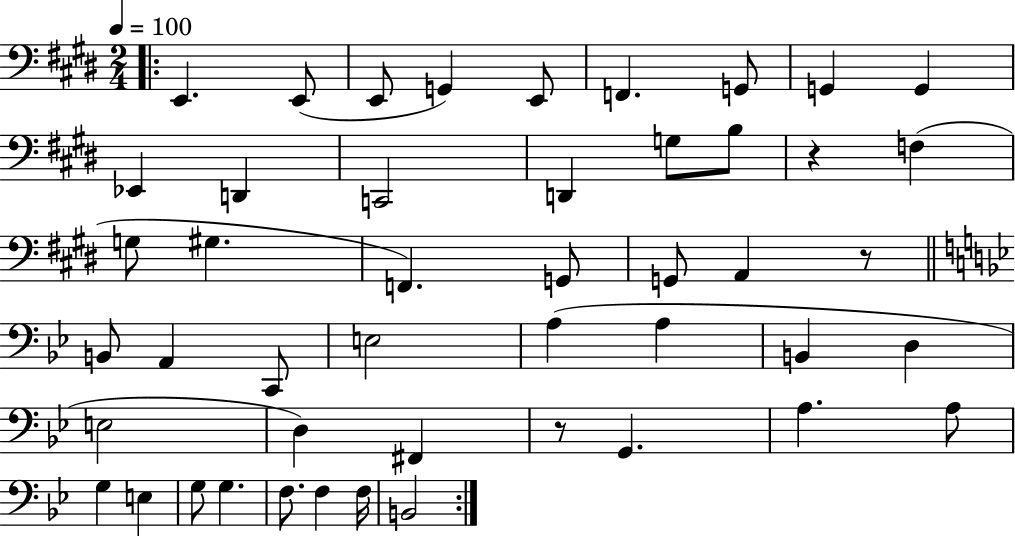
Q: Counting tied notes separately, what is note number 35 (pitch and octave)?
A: A3